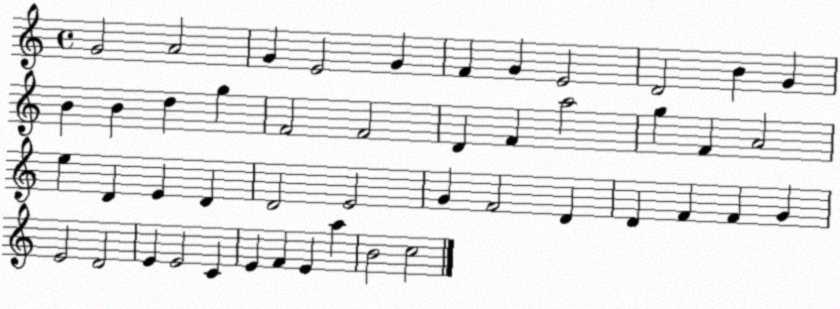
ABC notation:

X:1
T:
M:C
L:1/8
K:C
G4 A4 | G2 E4 G2 | F2 G2 E4 | D4 B2 G2 |
B2 B2 d2 g2 | F4 F4 | D2 F2 a4 | g2 F2 A4 |
e2 D2 E2 D2 | D4 E4 | G2 F4 D2 | D2 F2 F2 G2 |
E4 D4 | E2 E4 C2 | E2 F2 E2 a2 | B4 c4 |]